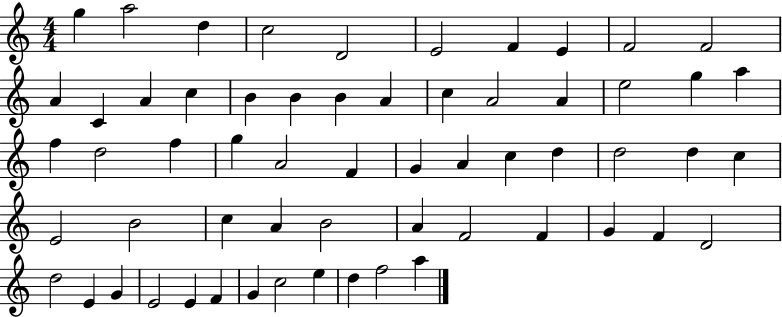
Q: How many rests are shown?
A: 0